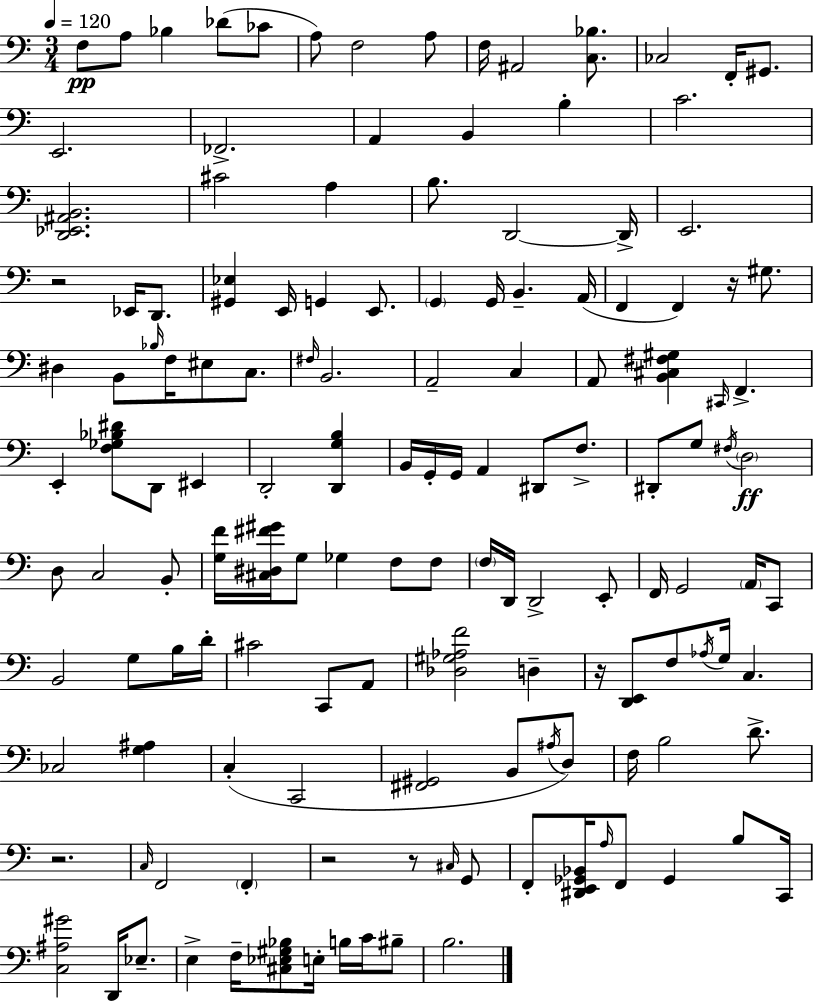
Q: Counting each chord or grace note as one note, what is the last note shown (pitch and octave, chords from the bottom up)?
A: B3